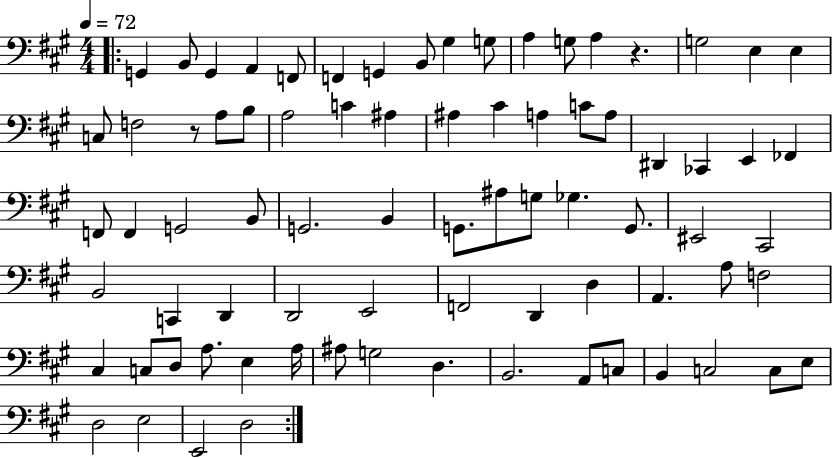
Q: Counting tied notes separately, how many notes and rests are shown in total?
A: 78